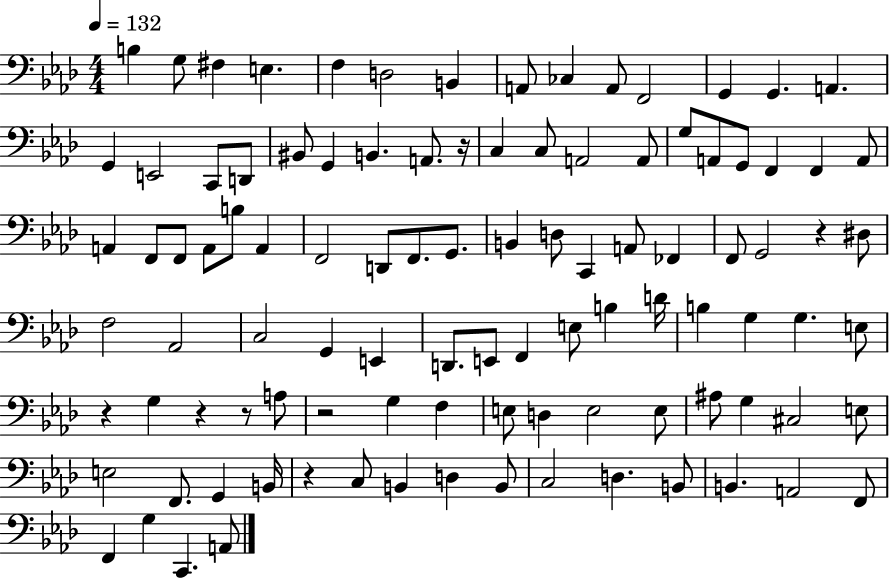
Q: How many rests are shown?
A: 7